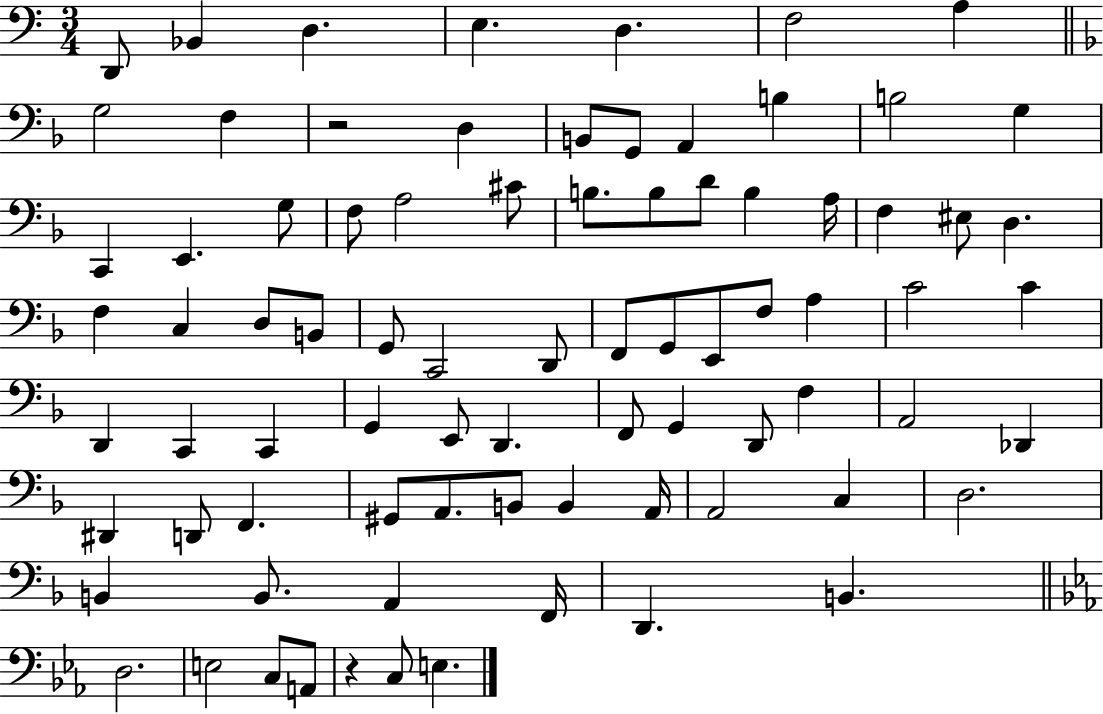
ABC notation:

X:1
T:
M:3/4
L:1/8
K:C clef=bass
D,, _B,,2 D,3 | E,3 D,3 | F,4 A,2 ||
K:Dm clef=bass
G,4 F,2 | z4 D,2 | =B,, G,, A,,2 =B,2 | =B,4 G,2 |
C,,2 E,,3 G, | F, A,4 ^C | =B,3/2 =B, D =B,2 A,/2 | F,2 ^E, D,3 |
F,2 C,2 D, =B,, | G,, C,,4 D,, | F,, G,, E,, F, A,2 | C4 C2 |
D,,2 C,,2 C,,2 | G,,2 E,, D,,3 | F,, G,,2 D,, F,2 | A,,4 _D,,2 |
^D,,2 =D,, F,,3 | ^G,, A,,3/2 =B,, =B,,2 A,,/2 | A,,4 C,2 | D,6 |
=B,,2 =B,,3/2 A,,2 F,,/2 | D,,3 =B,,3 ||
K:Eb clef=bass
D,6 | =E,4 C, =A,, | z2 C, =E,3 |]